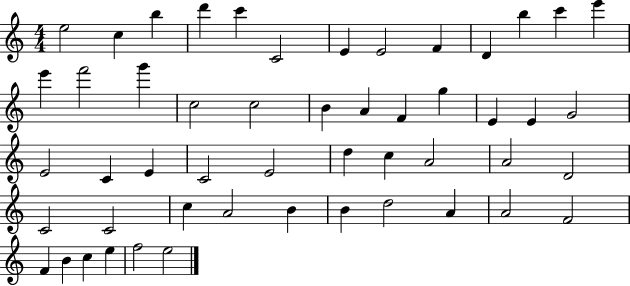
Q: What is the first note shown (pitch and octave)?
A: E5